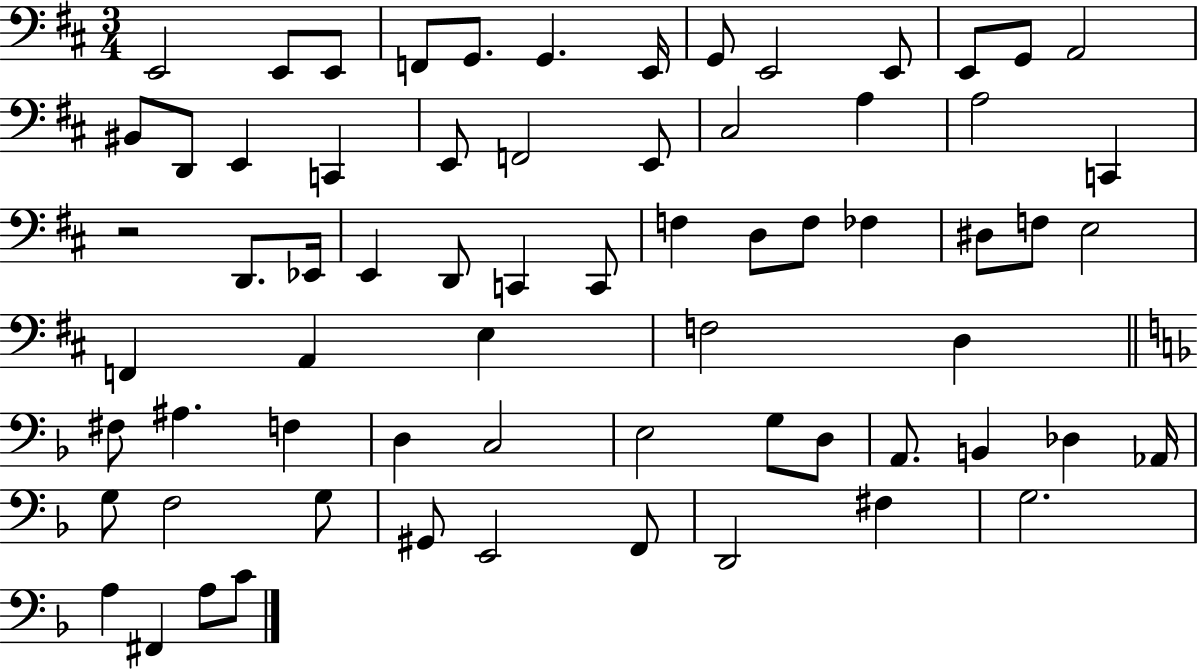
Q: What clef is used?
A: bass